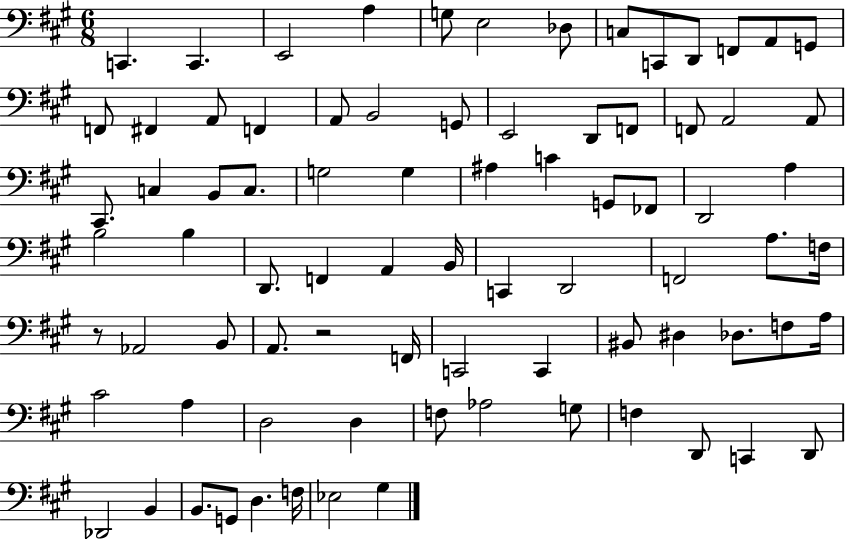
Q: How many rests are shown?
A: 2